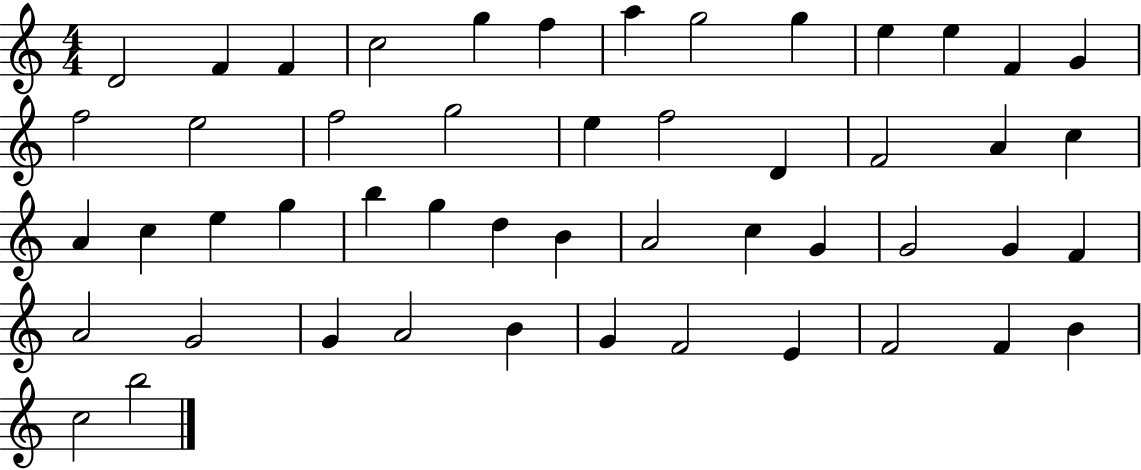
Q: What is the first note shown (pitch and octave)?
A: D4